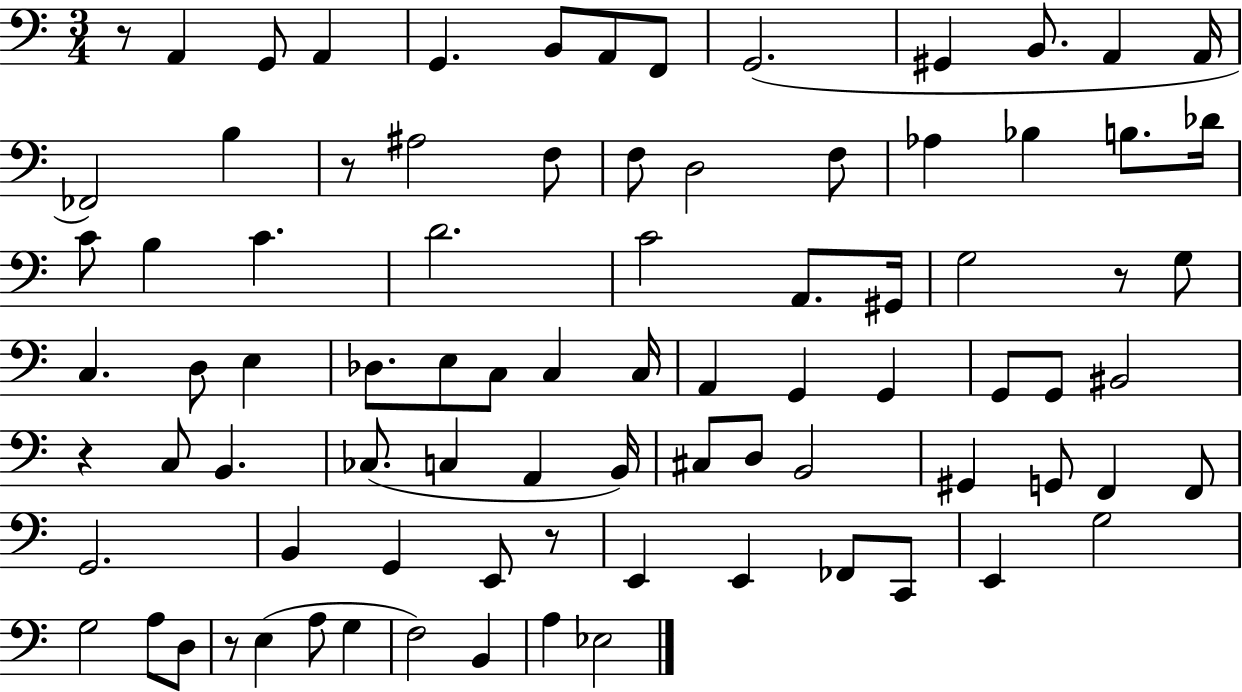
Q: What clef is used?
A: bass